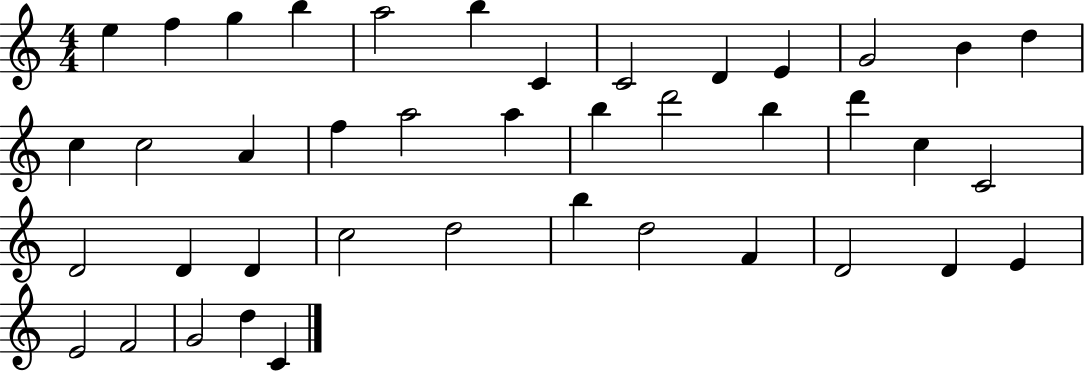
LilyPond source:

{
  \clef treble
  \numericTimeSignature
  \time 4/4
  \key c \major
  e''4 f''4 g''4 b''4 | a''2 b''4 c'4 | c'2 d'4 e'4 | g'2 b'4 d''4 | \break c''4 c''2 a'4 | f''4 a''2 a''4 | b''4 d'''2 b''4 | d'''4 c''4 c'2 | \break d'2 d'4 d'4 | c''2 d''2 | b''4 d''2 f'4 | d'2 d'4 e'4 | \break e'2 f'2 | g'2 d''4 c'4 | \bar "|."
}